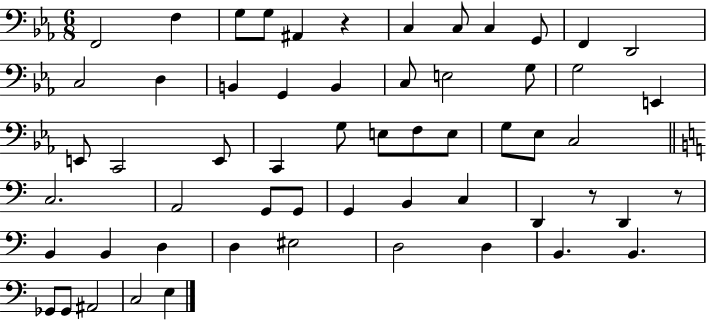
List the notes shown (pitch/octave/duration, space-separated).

F2/h F3/q G3/e G3/e A#2/q R/q C3/q C3/e C3/q G2/e F2/q D2/h C3/h D3/q B2/q G2/q B2/q C3/e E3/h G3/e G3/h E2/q E2/e C2/h E2/e C2/q G3/e E3/e F3/e E3/e G3/e Eb3/e C3/h C3/h. A2/h G2/e G2/e G2/q B2/q C3/q D2/q R/e D2/q R/e B2/q B2/q D3/q D3/q E#3/h D3/h D3/q B2/q. B2/q. Gb2/e Gb2/e A#2/h C3/h E3/q